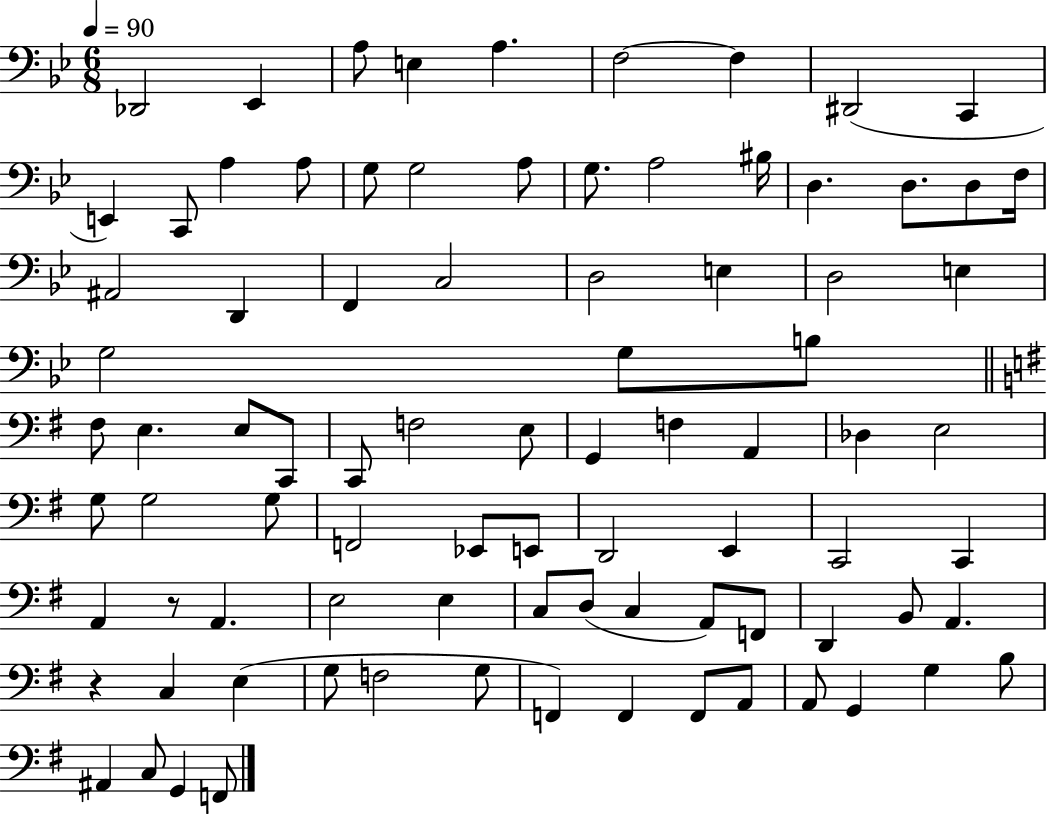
{
  \clef bass
  \numericTimeSignature
  \time 6/8
  \key bes \major
  \tempo 4 = 90
  des,2 ees,4 | a8 e4 a4. | f2~ f4 | dis,2( c,4 | \break e,4) c,8 a4 a8 | g8 g2 a8 | g8. a2 bis16 | d4. d8. d8 f16 | \break ais,2 d,4 | f,4 c2 | d2 e4 | d2 e4 | \break g2 g8 b8 | \bar "||" \break \key e \minor fis8 e4. e8 c,8 | c,8 f2 e8 | g,4 f4 a,4 | des4 e2 | \break g8 g2 g8 | f,2 ees,8 e,8 | d,2 e,4 | c,2 c,4 | \break a,4 r8 a,4. | e2 e4 | c8 d8( c4 a,8) f,8 | d,4 b,8 a,4. | \break r4 c4 e4( | g8 f2 g8 | f,4) f,4 f,8 a,8 | a,8 g,4 g4 b8 | \break ais,4 c8 g,4 f,8 | \bar "|."
}